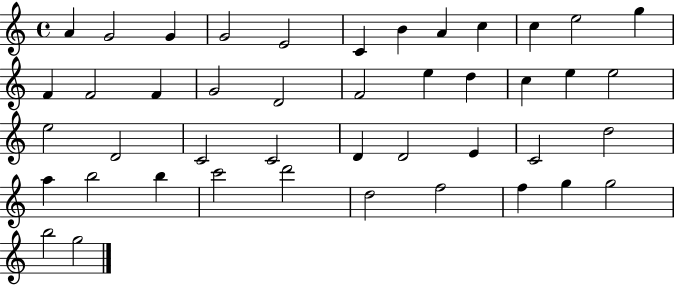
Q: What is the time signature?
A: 4/4